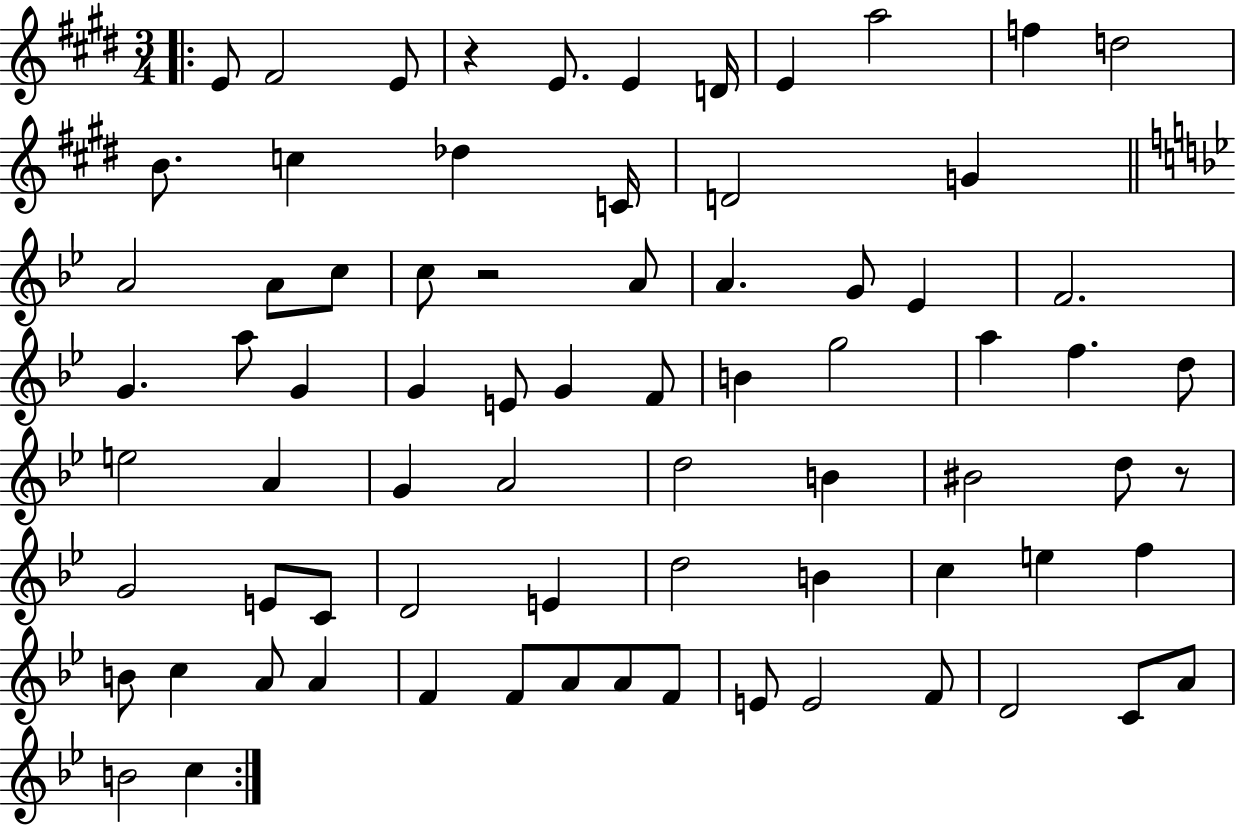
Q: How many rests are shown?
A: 3